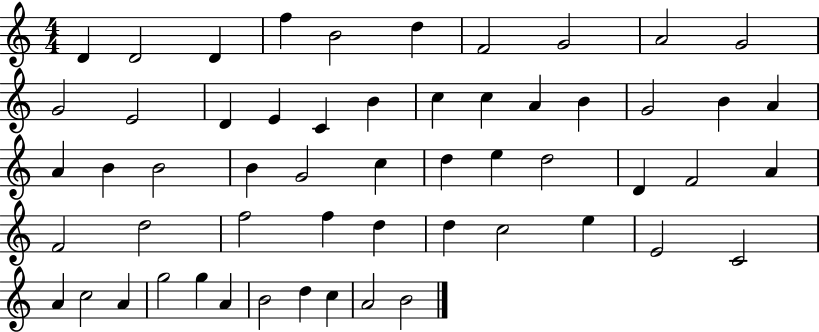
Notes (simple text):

D4/q D4/h D4/q F5/q B4/h D5/q F4/h G4/h A4/h G4/h G4/h E4/h D4/q E4/q C4/q B4/q C5/q C5/q A4/q B4/q G4/h B4/q A4/q A4/q B4/q B4/h B4/q G4/h C5/q D5/q E5/q D5/h D4/q F4/h A4/q F4/h D5/h F5/h F5/q D5/q D5/q C5/h E5/q E4/h C4/h A4/q C5/h A4/q G5/h G5/q A4/q B4/h D5/q C5/q A4/h B4/h